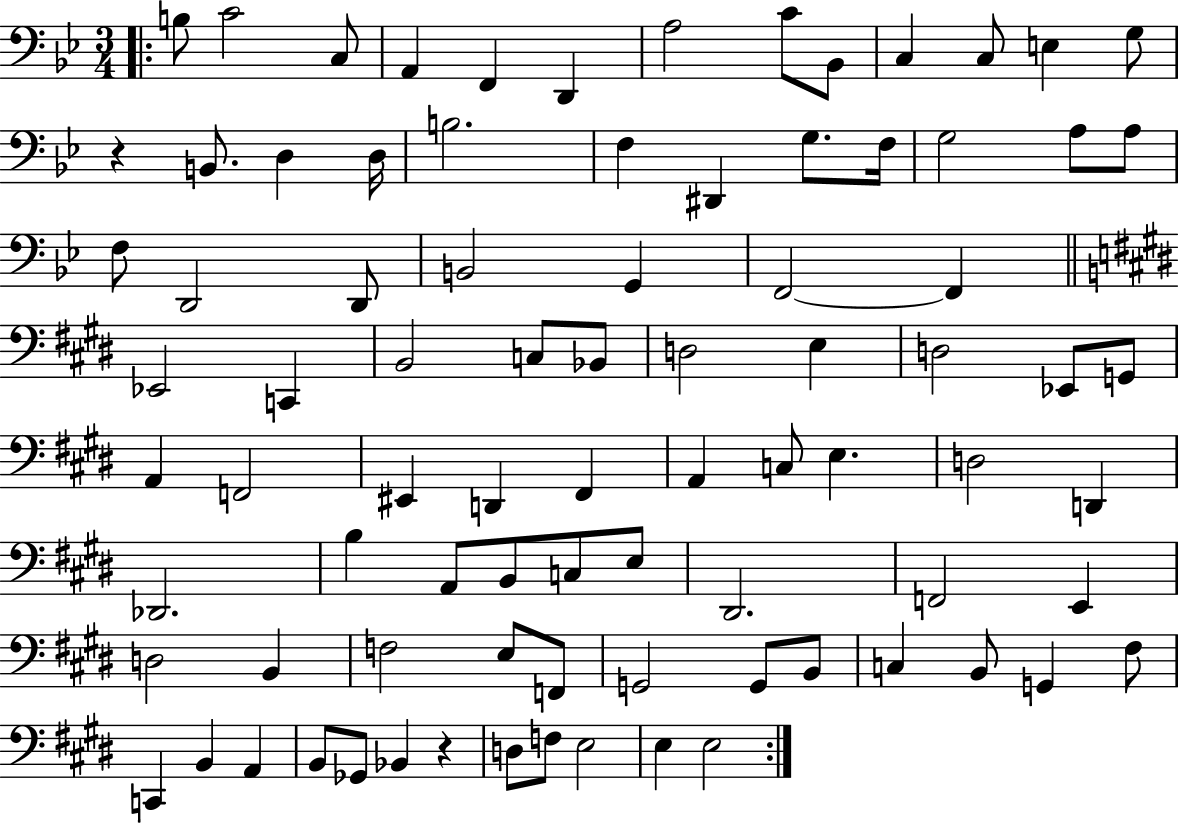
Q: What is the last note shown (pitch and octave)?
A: E3